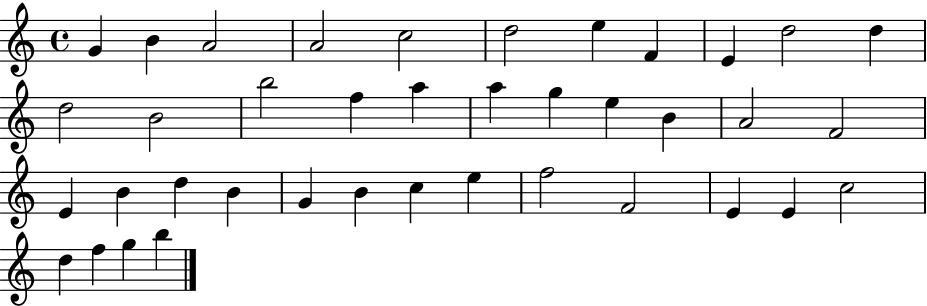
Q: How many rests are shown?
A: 0